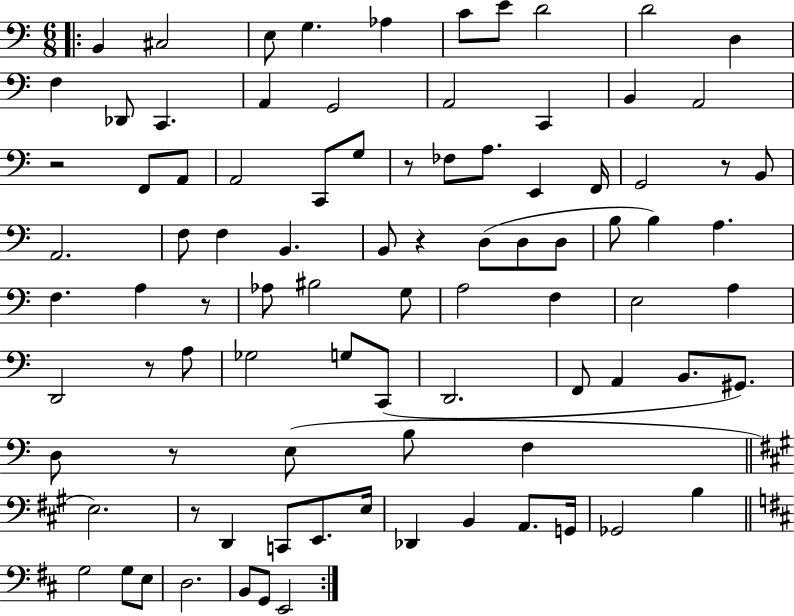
B2/q C#3/h E3/e G3/q. Ab3/q C4/e E4/e D4/h D4/h D3/q F3/q Db2/e C2/q. A2/q G2/h A2/h C2/q B2/q A2/h R/h F2/e A2/e A2/h C2/e G3/e R/e Fb3/e A3/e. E2/q F2/s G2/h R/e B2/e A2/h. F3/e F3/q B2/q. B2/e R/q D3/e D3/e D3/e B3/e B3/q A3/q. F3/q. A3/q R/e Ab3/e B#3/h G3/e A3/h F3/q E3/h A3/q D2/h R/e A3/e Gb3/h G3/e C2/e D2/h. F2/e A2/q B2/e. G#2/e. D3/e R/e E3/e B3/e F3/q E3/h. R/e D2/q C2/e E2/e. E3/s Db2/q B2/q A2/e. G2/s Gb2/h B3/q G3/h G3/e E3/e D3/h. B2/e G2/e E2/h